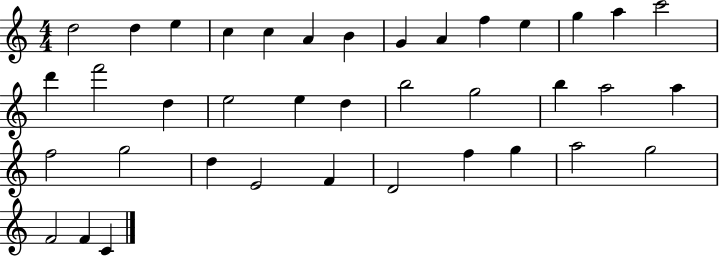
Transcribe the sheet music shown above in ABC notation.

X:1
T:
M:4/4
L:1/8
K:C
d4 d2 e2 | c2 c2 A2 B2 | G2 A2 f2 e2 | g2 a2 c'4 |
d'2 f'4 d2 | e4 e2 d2 | b4 g4 | b2 a4 a2 |
f4 g4 | d2 E4 F2 | D4 f2 g2 | a4 g4 |
F4 F2 C2 |]